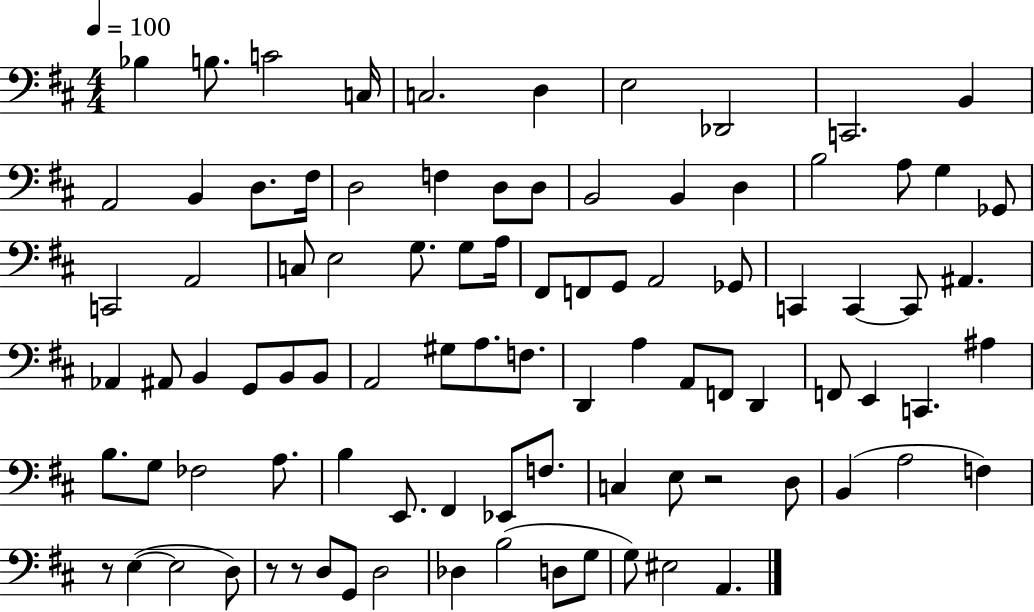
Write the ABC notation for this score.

X:1
T:
M:4/4
L:1/8
Q:1/4=100
K:D clef=bass
_B,2 =B,3/2 =C4 =C,/2 | =C,6 D,2 | E,4 _D,,4 | =C,,6 B,,2 |
A,,4 B,,2 D,3/2 F,/2 | D,4 =F,2 D, D, | B,,4 B,,2 D,2 | B,4 A, G,2 _G,, |
=C,,4 A,,4 | =C, E,4 G,3/2 G, A,/2 | F,, =F,, G,, A,,4 _G,, | =C,,2 =C,,2- =C,, ^A,,3 |
_A,,2 ^A,, B,,2 G,, B,, B,, | A,,4 ^G, A,3/2 =F,3/2 | D,,2 A,2 A,, =F,, D,,2 | =F,, E,,2 =C,,3 ^A,2 |
B,3/2 G, _F,4 A,3/2 | B,2 E,,3/2 F,,2 _E,, =F,3/2 | =C,2 E, z4 D, | (B,,2 A,4 =F,2) |
z (E,2- E,4 D,) | z z D, G,, D,4 | _D,2 (B,4 =D, G, | G,) ^E,4 A,,3 |]